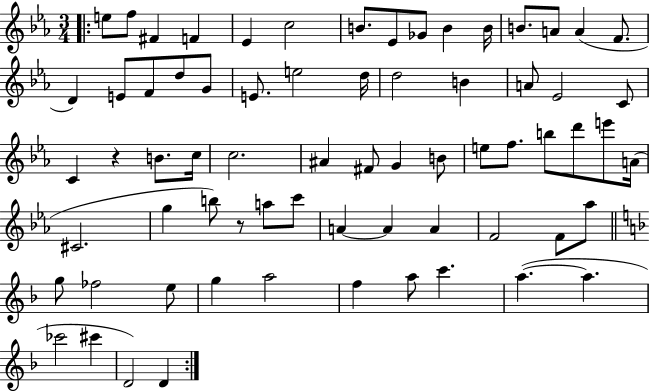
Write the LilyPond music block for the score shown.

{
  \clef treble
  \numericTimeSignature
  \time 3/4
  \key ees \major
  \repeat volta 2 { \bar ".|:" e''8 f''8 fis'4 f'4 | ees'4 c''2 | b'8. ees'8 ges'8 b'4 b'16 | b'8. a'8 a'4( f'8. | \break d'4) e'8 f'8 d''8 g'8 | e'8. e''2 d''16 | d''2 b'4 | a'8 ees'2 c'8 | \break c'4 r4 b'8. c''16 | c''2. | ais'4 fis'8 g'4 b'8 | e''8 f''8. b''8 d'''8 e'''8 a'16( | \break cis'2. | g''4 b''8) r8 a''8 c'''8 | a'4~ a'4 a'4 | f'2 f'8 aes''8 | \break \bar "||" \break \key d \minor g''8 fes''2 e''8 | g''4 a''2 | f''4 a''8 c'''4. | a''4.~( a''4. | \break ces'''2 cis'''4 | d'2) d'4 | }
}